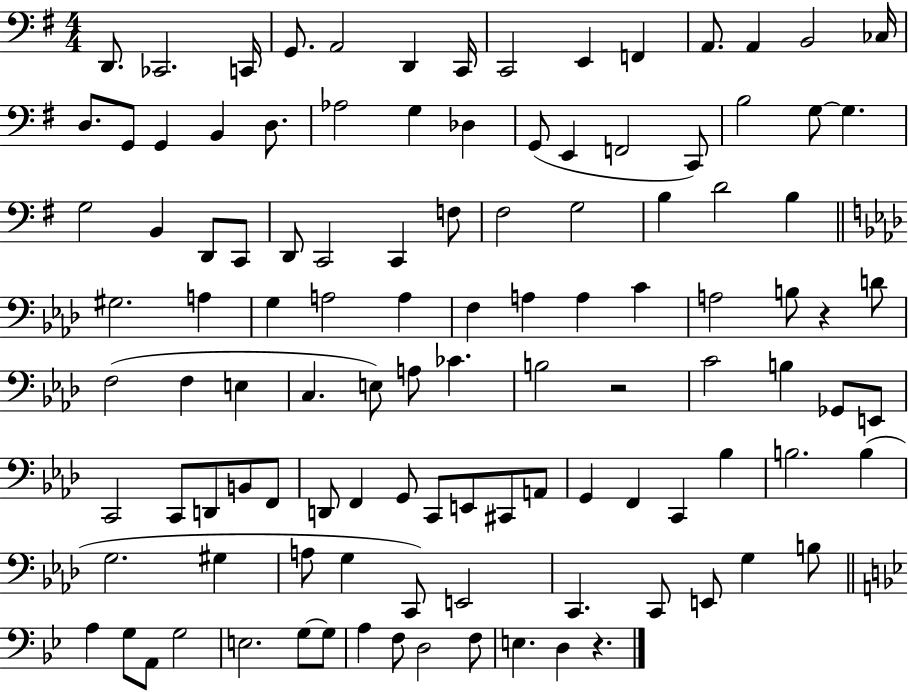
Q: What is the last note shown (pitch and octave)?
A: D3